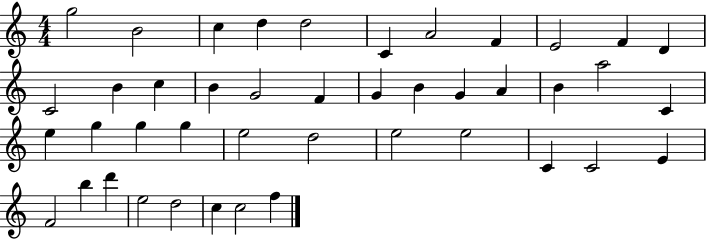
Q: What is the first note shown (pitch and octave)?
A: G5